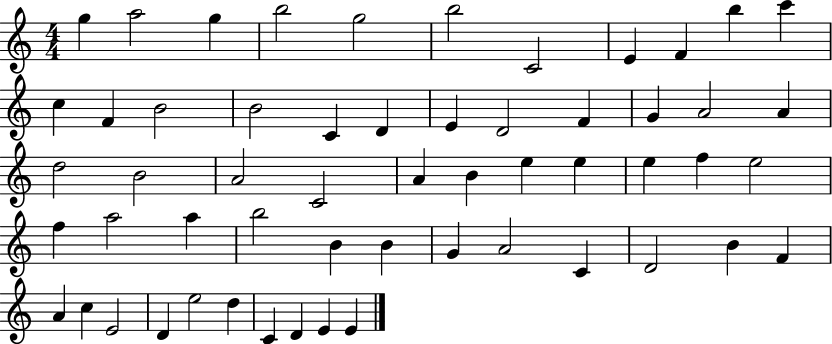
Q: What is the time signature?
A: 4/4